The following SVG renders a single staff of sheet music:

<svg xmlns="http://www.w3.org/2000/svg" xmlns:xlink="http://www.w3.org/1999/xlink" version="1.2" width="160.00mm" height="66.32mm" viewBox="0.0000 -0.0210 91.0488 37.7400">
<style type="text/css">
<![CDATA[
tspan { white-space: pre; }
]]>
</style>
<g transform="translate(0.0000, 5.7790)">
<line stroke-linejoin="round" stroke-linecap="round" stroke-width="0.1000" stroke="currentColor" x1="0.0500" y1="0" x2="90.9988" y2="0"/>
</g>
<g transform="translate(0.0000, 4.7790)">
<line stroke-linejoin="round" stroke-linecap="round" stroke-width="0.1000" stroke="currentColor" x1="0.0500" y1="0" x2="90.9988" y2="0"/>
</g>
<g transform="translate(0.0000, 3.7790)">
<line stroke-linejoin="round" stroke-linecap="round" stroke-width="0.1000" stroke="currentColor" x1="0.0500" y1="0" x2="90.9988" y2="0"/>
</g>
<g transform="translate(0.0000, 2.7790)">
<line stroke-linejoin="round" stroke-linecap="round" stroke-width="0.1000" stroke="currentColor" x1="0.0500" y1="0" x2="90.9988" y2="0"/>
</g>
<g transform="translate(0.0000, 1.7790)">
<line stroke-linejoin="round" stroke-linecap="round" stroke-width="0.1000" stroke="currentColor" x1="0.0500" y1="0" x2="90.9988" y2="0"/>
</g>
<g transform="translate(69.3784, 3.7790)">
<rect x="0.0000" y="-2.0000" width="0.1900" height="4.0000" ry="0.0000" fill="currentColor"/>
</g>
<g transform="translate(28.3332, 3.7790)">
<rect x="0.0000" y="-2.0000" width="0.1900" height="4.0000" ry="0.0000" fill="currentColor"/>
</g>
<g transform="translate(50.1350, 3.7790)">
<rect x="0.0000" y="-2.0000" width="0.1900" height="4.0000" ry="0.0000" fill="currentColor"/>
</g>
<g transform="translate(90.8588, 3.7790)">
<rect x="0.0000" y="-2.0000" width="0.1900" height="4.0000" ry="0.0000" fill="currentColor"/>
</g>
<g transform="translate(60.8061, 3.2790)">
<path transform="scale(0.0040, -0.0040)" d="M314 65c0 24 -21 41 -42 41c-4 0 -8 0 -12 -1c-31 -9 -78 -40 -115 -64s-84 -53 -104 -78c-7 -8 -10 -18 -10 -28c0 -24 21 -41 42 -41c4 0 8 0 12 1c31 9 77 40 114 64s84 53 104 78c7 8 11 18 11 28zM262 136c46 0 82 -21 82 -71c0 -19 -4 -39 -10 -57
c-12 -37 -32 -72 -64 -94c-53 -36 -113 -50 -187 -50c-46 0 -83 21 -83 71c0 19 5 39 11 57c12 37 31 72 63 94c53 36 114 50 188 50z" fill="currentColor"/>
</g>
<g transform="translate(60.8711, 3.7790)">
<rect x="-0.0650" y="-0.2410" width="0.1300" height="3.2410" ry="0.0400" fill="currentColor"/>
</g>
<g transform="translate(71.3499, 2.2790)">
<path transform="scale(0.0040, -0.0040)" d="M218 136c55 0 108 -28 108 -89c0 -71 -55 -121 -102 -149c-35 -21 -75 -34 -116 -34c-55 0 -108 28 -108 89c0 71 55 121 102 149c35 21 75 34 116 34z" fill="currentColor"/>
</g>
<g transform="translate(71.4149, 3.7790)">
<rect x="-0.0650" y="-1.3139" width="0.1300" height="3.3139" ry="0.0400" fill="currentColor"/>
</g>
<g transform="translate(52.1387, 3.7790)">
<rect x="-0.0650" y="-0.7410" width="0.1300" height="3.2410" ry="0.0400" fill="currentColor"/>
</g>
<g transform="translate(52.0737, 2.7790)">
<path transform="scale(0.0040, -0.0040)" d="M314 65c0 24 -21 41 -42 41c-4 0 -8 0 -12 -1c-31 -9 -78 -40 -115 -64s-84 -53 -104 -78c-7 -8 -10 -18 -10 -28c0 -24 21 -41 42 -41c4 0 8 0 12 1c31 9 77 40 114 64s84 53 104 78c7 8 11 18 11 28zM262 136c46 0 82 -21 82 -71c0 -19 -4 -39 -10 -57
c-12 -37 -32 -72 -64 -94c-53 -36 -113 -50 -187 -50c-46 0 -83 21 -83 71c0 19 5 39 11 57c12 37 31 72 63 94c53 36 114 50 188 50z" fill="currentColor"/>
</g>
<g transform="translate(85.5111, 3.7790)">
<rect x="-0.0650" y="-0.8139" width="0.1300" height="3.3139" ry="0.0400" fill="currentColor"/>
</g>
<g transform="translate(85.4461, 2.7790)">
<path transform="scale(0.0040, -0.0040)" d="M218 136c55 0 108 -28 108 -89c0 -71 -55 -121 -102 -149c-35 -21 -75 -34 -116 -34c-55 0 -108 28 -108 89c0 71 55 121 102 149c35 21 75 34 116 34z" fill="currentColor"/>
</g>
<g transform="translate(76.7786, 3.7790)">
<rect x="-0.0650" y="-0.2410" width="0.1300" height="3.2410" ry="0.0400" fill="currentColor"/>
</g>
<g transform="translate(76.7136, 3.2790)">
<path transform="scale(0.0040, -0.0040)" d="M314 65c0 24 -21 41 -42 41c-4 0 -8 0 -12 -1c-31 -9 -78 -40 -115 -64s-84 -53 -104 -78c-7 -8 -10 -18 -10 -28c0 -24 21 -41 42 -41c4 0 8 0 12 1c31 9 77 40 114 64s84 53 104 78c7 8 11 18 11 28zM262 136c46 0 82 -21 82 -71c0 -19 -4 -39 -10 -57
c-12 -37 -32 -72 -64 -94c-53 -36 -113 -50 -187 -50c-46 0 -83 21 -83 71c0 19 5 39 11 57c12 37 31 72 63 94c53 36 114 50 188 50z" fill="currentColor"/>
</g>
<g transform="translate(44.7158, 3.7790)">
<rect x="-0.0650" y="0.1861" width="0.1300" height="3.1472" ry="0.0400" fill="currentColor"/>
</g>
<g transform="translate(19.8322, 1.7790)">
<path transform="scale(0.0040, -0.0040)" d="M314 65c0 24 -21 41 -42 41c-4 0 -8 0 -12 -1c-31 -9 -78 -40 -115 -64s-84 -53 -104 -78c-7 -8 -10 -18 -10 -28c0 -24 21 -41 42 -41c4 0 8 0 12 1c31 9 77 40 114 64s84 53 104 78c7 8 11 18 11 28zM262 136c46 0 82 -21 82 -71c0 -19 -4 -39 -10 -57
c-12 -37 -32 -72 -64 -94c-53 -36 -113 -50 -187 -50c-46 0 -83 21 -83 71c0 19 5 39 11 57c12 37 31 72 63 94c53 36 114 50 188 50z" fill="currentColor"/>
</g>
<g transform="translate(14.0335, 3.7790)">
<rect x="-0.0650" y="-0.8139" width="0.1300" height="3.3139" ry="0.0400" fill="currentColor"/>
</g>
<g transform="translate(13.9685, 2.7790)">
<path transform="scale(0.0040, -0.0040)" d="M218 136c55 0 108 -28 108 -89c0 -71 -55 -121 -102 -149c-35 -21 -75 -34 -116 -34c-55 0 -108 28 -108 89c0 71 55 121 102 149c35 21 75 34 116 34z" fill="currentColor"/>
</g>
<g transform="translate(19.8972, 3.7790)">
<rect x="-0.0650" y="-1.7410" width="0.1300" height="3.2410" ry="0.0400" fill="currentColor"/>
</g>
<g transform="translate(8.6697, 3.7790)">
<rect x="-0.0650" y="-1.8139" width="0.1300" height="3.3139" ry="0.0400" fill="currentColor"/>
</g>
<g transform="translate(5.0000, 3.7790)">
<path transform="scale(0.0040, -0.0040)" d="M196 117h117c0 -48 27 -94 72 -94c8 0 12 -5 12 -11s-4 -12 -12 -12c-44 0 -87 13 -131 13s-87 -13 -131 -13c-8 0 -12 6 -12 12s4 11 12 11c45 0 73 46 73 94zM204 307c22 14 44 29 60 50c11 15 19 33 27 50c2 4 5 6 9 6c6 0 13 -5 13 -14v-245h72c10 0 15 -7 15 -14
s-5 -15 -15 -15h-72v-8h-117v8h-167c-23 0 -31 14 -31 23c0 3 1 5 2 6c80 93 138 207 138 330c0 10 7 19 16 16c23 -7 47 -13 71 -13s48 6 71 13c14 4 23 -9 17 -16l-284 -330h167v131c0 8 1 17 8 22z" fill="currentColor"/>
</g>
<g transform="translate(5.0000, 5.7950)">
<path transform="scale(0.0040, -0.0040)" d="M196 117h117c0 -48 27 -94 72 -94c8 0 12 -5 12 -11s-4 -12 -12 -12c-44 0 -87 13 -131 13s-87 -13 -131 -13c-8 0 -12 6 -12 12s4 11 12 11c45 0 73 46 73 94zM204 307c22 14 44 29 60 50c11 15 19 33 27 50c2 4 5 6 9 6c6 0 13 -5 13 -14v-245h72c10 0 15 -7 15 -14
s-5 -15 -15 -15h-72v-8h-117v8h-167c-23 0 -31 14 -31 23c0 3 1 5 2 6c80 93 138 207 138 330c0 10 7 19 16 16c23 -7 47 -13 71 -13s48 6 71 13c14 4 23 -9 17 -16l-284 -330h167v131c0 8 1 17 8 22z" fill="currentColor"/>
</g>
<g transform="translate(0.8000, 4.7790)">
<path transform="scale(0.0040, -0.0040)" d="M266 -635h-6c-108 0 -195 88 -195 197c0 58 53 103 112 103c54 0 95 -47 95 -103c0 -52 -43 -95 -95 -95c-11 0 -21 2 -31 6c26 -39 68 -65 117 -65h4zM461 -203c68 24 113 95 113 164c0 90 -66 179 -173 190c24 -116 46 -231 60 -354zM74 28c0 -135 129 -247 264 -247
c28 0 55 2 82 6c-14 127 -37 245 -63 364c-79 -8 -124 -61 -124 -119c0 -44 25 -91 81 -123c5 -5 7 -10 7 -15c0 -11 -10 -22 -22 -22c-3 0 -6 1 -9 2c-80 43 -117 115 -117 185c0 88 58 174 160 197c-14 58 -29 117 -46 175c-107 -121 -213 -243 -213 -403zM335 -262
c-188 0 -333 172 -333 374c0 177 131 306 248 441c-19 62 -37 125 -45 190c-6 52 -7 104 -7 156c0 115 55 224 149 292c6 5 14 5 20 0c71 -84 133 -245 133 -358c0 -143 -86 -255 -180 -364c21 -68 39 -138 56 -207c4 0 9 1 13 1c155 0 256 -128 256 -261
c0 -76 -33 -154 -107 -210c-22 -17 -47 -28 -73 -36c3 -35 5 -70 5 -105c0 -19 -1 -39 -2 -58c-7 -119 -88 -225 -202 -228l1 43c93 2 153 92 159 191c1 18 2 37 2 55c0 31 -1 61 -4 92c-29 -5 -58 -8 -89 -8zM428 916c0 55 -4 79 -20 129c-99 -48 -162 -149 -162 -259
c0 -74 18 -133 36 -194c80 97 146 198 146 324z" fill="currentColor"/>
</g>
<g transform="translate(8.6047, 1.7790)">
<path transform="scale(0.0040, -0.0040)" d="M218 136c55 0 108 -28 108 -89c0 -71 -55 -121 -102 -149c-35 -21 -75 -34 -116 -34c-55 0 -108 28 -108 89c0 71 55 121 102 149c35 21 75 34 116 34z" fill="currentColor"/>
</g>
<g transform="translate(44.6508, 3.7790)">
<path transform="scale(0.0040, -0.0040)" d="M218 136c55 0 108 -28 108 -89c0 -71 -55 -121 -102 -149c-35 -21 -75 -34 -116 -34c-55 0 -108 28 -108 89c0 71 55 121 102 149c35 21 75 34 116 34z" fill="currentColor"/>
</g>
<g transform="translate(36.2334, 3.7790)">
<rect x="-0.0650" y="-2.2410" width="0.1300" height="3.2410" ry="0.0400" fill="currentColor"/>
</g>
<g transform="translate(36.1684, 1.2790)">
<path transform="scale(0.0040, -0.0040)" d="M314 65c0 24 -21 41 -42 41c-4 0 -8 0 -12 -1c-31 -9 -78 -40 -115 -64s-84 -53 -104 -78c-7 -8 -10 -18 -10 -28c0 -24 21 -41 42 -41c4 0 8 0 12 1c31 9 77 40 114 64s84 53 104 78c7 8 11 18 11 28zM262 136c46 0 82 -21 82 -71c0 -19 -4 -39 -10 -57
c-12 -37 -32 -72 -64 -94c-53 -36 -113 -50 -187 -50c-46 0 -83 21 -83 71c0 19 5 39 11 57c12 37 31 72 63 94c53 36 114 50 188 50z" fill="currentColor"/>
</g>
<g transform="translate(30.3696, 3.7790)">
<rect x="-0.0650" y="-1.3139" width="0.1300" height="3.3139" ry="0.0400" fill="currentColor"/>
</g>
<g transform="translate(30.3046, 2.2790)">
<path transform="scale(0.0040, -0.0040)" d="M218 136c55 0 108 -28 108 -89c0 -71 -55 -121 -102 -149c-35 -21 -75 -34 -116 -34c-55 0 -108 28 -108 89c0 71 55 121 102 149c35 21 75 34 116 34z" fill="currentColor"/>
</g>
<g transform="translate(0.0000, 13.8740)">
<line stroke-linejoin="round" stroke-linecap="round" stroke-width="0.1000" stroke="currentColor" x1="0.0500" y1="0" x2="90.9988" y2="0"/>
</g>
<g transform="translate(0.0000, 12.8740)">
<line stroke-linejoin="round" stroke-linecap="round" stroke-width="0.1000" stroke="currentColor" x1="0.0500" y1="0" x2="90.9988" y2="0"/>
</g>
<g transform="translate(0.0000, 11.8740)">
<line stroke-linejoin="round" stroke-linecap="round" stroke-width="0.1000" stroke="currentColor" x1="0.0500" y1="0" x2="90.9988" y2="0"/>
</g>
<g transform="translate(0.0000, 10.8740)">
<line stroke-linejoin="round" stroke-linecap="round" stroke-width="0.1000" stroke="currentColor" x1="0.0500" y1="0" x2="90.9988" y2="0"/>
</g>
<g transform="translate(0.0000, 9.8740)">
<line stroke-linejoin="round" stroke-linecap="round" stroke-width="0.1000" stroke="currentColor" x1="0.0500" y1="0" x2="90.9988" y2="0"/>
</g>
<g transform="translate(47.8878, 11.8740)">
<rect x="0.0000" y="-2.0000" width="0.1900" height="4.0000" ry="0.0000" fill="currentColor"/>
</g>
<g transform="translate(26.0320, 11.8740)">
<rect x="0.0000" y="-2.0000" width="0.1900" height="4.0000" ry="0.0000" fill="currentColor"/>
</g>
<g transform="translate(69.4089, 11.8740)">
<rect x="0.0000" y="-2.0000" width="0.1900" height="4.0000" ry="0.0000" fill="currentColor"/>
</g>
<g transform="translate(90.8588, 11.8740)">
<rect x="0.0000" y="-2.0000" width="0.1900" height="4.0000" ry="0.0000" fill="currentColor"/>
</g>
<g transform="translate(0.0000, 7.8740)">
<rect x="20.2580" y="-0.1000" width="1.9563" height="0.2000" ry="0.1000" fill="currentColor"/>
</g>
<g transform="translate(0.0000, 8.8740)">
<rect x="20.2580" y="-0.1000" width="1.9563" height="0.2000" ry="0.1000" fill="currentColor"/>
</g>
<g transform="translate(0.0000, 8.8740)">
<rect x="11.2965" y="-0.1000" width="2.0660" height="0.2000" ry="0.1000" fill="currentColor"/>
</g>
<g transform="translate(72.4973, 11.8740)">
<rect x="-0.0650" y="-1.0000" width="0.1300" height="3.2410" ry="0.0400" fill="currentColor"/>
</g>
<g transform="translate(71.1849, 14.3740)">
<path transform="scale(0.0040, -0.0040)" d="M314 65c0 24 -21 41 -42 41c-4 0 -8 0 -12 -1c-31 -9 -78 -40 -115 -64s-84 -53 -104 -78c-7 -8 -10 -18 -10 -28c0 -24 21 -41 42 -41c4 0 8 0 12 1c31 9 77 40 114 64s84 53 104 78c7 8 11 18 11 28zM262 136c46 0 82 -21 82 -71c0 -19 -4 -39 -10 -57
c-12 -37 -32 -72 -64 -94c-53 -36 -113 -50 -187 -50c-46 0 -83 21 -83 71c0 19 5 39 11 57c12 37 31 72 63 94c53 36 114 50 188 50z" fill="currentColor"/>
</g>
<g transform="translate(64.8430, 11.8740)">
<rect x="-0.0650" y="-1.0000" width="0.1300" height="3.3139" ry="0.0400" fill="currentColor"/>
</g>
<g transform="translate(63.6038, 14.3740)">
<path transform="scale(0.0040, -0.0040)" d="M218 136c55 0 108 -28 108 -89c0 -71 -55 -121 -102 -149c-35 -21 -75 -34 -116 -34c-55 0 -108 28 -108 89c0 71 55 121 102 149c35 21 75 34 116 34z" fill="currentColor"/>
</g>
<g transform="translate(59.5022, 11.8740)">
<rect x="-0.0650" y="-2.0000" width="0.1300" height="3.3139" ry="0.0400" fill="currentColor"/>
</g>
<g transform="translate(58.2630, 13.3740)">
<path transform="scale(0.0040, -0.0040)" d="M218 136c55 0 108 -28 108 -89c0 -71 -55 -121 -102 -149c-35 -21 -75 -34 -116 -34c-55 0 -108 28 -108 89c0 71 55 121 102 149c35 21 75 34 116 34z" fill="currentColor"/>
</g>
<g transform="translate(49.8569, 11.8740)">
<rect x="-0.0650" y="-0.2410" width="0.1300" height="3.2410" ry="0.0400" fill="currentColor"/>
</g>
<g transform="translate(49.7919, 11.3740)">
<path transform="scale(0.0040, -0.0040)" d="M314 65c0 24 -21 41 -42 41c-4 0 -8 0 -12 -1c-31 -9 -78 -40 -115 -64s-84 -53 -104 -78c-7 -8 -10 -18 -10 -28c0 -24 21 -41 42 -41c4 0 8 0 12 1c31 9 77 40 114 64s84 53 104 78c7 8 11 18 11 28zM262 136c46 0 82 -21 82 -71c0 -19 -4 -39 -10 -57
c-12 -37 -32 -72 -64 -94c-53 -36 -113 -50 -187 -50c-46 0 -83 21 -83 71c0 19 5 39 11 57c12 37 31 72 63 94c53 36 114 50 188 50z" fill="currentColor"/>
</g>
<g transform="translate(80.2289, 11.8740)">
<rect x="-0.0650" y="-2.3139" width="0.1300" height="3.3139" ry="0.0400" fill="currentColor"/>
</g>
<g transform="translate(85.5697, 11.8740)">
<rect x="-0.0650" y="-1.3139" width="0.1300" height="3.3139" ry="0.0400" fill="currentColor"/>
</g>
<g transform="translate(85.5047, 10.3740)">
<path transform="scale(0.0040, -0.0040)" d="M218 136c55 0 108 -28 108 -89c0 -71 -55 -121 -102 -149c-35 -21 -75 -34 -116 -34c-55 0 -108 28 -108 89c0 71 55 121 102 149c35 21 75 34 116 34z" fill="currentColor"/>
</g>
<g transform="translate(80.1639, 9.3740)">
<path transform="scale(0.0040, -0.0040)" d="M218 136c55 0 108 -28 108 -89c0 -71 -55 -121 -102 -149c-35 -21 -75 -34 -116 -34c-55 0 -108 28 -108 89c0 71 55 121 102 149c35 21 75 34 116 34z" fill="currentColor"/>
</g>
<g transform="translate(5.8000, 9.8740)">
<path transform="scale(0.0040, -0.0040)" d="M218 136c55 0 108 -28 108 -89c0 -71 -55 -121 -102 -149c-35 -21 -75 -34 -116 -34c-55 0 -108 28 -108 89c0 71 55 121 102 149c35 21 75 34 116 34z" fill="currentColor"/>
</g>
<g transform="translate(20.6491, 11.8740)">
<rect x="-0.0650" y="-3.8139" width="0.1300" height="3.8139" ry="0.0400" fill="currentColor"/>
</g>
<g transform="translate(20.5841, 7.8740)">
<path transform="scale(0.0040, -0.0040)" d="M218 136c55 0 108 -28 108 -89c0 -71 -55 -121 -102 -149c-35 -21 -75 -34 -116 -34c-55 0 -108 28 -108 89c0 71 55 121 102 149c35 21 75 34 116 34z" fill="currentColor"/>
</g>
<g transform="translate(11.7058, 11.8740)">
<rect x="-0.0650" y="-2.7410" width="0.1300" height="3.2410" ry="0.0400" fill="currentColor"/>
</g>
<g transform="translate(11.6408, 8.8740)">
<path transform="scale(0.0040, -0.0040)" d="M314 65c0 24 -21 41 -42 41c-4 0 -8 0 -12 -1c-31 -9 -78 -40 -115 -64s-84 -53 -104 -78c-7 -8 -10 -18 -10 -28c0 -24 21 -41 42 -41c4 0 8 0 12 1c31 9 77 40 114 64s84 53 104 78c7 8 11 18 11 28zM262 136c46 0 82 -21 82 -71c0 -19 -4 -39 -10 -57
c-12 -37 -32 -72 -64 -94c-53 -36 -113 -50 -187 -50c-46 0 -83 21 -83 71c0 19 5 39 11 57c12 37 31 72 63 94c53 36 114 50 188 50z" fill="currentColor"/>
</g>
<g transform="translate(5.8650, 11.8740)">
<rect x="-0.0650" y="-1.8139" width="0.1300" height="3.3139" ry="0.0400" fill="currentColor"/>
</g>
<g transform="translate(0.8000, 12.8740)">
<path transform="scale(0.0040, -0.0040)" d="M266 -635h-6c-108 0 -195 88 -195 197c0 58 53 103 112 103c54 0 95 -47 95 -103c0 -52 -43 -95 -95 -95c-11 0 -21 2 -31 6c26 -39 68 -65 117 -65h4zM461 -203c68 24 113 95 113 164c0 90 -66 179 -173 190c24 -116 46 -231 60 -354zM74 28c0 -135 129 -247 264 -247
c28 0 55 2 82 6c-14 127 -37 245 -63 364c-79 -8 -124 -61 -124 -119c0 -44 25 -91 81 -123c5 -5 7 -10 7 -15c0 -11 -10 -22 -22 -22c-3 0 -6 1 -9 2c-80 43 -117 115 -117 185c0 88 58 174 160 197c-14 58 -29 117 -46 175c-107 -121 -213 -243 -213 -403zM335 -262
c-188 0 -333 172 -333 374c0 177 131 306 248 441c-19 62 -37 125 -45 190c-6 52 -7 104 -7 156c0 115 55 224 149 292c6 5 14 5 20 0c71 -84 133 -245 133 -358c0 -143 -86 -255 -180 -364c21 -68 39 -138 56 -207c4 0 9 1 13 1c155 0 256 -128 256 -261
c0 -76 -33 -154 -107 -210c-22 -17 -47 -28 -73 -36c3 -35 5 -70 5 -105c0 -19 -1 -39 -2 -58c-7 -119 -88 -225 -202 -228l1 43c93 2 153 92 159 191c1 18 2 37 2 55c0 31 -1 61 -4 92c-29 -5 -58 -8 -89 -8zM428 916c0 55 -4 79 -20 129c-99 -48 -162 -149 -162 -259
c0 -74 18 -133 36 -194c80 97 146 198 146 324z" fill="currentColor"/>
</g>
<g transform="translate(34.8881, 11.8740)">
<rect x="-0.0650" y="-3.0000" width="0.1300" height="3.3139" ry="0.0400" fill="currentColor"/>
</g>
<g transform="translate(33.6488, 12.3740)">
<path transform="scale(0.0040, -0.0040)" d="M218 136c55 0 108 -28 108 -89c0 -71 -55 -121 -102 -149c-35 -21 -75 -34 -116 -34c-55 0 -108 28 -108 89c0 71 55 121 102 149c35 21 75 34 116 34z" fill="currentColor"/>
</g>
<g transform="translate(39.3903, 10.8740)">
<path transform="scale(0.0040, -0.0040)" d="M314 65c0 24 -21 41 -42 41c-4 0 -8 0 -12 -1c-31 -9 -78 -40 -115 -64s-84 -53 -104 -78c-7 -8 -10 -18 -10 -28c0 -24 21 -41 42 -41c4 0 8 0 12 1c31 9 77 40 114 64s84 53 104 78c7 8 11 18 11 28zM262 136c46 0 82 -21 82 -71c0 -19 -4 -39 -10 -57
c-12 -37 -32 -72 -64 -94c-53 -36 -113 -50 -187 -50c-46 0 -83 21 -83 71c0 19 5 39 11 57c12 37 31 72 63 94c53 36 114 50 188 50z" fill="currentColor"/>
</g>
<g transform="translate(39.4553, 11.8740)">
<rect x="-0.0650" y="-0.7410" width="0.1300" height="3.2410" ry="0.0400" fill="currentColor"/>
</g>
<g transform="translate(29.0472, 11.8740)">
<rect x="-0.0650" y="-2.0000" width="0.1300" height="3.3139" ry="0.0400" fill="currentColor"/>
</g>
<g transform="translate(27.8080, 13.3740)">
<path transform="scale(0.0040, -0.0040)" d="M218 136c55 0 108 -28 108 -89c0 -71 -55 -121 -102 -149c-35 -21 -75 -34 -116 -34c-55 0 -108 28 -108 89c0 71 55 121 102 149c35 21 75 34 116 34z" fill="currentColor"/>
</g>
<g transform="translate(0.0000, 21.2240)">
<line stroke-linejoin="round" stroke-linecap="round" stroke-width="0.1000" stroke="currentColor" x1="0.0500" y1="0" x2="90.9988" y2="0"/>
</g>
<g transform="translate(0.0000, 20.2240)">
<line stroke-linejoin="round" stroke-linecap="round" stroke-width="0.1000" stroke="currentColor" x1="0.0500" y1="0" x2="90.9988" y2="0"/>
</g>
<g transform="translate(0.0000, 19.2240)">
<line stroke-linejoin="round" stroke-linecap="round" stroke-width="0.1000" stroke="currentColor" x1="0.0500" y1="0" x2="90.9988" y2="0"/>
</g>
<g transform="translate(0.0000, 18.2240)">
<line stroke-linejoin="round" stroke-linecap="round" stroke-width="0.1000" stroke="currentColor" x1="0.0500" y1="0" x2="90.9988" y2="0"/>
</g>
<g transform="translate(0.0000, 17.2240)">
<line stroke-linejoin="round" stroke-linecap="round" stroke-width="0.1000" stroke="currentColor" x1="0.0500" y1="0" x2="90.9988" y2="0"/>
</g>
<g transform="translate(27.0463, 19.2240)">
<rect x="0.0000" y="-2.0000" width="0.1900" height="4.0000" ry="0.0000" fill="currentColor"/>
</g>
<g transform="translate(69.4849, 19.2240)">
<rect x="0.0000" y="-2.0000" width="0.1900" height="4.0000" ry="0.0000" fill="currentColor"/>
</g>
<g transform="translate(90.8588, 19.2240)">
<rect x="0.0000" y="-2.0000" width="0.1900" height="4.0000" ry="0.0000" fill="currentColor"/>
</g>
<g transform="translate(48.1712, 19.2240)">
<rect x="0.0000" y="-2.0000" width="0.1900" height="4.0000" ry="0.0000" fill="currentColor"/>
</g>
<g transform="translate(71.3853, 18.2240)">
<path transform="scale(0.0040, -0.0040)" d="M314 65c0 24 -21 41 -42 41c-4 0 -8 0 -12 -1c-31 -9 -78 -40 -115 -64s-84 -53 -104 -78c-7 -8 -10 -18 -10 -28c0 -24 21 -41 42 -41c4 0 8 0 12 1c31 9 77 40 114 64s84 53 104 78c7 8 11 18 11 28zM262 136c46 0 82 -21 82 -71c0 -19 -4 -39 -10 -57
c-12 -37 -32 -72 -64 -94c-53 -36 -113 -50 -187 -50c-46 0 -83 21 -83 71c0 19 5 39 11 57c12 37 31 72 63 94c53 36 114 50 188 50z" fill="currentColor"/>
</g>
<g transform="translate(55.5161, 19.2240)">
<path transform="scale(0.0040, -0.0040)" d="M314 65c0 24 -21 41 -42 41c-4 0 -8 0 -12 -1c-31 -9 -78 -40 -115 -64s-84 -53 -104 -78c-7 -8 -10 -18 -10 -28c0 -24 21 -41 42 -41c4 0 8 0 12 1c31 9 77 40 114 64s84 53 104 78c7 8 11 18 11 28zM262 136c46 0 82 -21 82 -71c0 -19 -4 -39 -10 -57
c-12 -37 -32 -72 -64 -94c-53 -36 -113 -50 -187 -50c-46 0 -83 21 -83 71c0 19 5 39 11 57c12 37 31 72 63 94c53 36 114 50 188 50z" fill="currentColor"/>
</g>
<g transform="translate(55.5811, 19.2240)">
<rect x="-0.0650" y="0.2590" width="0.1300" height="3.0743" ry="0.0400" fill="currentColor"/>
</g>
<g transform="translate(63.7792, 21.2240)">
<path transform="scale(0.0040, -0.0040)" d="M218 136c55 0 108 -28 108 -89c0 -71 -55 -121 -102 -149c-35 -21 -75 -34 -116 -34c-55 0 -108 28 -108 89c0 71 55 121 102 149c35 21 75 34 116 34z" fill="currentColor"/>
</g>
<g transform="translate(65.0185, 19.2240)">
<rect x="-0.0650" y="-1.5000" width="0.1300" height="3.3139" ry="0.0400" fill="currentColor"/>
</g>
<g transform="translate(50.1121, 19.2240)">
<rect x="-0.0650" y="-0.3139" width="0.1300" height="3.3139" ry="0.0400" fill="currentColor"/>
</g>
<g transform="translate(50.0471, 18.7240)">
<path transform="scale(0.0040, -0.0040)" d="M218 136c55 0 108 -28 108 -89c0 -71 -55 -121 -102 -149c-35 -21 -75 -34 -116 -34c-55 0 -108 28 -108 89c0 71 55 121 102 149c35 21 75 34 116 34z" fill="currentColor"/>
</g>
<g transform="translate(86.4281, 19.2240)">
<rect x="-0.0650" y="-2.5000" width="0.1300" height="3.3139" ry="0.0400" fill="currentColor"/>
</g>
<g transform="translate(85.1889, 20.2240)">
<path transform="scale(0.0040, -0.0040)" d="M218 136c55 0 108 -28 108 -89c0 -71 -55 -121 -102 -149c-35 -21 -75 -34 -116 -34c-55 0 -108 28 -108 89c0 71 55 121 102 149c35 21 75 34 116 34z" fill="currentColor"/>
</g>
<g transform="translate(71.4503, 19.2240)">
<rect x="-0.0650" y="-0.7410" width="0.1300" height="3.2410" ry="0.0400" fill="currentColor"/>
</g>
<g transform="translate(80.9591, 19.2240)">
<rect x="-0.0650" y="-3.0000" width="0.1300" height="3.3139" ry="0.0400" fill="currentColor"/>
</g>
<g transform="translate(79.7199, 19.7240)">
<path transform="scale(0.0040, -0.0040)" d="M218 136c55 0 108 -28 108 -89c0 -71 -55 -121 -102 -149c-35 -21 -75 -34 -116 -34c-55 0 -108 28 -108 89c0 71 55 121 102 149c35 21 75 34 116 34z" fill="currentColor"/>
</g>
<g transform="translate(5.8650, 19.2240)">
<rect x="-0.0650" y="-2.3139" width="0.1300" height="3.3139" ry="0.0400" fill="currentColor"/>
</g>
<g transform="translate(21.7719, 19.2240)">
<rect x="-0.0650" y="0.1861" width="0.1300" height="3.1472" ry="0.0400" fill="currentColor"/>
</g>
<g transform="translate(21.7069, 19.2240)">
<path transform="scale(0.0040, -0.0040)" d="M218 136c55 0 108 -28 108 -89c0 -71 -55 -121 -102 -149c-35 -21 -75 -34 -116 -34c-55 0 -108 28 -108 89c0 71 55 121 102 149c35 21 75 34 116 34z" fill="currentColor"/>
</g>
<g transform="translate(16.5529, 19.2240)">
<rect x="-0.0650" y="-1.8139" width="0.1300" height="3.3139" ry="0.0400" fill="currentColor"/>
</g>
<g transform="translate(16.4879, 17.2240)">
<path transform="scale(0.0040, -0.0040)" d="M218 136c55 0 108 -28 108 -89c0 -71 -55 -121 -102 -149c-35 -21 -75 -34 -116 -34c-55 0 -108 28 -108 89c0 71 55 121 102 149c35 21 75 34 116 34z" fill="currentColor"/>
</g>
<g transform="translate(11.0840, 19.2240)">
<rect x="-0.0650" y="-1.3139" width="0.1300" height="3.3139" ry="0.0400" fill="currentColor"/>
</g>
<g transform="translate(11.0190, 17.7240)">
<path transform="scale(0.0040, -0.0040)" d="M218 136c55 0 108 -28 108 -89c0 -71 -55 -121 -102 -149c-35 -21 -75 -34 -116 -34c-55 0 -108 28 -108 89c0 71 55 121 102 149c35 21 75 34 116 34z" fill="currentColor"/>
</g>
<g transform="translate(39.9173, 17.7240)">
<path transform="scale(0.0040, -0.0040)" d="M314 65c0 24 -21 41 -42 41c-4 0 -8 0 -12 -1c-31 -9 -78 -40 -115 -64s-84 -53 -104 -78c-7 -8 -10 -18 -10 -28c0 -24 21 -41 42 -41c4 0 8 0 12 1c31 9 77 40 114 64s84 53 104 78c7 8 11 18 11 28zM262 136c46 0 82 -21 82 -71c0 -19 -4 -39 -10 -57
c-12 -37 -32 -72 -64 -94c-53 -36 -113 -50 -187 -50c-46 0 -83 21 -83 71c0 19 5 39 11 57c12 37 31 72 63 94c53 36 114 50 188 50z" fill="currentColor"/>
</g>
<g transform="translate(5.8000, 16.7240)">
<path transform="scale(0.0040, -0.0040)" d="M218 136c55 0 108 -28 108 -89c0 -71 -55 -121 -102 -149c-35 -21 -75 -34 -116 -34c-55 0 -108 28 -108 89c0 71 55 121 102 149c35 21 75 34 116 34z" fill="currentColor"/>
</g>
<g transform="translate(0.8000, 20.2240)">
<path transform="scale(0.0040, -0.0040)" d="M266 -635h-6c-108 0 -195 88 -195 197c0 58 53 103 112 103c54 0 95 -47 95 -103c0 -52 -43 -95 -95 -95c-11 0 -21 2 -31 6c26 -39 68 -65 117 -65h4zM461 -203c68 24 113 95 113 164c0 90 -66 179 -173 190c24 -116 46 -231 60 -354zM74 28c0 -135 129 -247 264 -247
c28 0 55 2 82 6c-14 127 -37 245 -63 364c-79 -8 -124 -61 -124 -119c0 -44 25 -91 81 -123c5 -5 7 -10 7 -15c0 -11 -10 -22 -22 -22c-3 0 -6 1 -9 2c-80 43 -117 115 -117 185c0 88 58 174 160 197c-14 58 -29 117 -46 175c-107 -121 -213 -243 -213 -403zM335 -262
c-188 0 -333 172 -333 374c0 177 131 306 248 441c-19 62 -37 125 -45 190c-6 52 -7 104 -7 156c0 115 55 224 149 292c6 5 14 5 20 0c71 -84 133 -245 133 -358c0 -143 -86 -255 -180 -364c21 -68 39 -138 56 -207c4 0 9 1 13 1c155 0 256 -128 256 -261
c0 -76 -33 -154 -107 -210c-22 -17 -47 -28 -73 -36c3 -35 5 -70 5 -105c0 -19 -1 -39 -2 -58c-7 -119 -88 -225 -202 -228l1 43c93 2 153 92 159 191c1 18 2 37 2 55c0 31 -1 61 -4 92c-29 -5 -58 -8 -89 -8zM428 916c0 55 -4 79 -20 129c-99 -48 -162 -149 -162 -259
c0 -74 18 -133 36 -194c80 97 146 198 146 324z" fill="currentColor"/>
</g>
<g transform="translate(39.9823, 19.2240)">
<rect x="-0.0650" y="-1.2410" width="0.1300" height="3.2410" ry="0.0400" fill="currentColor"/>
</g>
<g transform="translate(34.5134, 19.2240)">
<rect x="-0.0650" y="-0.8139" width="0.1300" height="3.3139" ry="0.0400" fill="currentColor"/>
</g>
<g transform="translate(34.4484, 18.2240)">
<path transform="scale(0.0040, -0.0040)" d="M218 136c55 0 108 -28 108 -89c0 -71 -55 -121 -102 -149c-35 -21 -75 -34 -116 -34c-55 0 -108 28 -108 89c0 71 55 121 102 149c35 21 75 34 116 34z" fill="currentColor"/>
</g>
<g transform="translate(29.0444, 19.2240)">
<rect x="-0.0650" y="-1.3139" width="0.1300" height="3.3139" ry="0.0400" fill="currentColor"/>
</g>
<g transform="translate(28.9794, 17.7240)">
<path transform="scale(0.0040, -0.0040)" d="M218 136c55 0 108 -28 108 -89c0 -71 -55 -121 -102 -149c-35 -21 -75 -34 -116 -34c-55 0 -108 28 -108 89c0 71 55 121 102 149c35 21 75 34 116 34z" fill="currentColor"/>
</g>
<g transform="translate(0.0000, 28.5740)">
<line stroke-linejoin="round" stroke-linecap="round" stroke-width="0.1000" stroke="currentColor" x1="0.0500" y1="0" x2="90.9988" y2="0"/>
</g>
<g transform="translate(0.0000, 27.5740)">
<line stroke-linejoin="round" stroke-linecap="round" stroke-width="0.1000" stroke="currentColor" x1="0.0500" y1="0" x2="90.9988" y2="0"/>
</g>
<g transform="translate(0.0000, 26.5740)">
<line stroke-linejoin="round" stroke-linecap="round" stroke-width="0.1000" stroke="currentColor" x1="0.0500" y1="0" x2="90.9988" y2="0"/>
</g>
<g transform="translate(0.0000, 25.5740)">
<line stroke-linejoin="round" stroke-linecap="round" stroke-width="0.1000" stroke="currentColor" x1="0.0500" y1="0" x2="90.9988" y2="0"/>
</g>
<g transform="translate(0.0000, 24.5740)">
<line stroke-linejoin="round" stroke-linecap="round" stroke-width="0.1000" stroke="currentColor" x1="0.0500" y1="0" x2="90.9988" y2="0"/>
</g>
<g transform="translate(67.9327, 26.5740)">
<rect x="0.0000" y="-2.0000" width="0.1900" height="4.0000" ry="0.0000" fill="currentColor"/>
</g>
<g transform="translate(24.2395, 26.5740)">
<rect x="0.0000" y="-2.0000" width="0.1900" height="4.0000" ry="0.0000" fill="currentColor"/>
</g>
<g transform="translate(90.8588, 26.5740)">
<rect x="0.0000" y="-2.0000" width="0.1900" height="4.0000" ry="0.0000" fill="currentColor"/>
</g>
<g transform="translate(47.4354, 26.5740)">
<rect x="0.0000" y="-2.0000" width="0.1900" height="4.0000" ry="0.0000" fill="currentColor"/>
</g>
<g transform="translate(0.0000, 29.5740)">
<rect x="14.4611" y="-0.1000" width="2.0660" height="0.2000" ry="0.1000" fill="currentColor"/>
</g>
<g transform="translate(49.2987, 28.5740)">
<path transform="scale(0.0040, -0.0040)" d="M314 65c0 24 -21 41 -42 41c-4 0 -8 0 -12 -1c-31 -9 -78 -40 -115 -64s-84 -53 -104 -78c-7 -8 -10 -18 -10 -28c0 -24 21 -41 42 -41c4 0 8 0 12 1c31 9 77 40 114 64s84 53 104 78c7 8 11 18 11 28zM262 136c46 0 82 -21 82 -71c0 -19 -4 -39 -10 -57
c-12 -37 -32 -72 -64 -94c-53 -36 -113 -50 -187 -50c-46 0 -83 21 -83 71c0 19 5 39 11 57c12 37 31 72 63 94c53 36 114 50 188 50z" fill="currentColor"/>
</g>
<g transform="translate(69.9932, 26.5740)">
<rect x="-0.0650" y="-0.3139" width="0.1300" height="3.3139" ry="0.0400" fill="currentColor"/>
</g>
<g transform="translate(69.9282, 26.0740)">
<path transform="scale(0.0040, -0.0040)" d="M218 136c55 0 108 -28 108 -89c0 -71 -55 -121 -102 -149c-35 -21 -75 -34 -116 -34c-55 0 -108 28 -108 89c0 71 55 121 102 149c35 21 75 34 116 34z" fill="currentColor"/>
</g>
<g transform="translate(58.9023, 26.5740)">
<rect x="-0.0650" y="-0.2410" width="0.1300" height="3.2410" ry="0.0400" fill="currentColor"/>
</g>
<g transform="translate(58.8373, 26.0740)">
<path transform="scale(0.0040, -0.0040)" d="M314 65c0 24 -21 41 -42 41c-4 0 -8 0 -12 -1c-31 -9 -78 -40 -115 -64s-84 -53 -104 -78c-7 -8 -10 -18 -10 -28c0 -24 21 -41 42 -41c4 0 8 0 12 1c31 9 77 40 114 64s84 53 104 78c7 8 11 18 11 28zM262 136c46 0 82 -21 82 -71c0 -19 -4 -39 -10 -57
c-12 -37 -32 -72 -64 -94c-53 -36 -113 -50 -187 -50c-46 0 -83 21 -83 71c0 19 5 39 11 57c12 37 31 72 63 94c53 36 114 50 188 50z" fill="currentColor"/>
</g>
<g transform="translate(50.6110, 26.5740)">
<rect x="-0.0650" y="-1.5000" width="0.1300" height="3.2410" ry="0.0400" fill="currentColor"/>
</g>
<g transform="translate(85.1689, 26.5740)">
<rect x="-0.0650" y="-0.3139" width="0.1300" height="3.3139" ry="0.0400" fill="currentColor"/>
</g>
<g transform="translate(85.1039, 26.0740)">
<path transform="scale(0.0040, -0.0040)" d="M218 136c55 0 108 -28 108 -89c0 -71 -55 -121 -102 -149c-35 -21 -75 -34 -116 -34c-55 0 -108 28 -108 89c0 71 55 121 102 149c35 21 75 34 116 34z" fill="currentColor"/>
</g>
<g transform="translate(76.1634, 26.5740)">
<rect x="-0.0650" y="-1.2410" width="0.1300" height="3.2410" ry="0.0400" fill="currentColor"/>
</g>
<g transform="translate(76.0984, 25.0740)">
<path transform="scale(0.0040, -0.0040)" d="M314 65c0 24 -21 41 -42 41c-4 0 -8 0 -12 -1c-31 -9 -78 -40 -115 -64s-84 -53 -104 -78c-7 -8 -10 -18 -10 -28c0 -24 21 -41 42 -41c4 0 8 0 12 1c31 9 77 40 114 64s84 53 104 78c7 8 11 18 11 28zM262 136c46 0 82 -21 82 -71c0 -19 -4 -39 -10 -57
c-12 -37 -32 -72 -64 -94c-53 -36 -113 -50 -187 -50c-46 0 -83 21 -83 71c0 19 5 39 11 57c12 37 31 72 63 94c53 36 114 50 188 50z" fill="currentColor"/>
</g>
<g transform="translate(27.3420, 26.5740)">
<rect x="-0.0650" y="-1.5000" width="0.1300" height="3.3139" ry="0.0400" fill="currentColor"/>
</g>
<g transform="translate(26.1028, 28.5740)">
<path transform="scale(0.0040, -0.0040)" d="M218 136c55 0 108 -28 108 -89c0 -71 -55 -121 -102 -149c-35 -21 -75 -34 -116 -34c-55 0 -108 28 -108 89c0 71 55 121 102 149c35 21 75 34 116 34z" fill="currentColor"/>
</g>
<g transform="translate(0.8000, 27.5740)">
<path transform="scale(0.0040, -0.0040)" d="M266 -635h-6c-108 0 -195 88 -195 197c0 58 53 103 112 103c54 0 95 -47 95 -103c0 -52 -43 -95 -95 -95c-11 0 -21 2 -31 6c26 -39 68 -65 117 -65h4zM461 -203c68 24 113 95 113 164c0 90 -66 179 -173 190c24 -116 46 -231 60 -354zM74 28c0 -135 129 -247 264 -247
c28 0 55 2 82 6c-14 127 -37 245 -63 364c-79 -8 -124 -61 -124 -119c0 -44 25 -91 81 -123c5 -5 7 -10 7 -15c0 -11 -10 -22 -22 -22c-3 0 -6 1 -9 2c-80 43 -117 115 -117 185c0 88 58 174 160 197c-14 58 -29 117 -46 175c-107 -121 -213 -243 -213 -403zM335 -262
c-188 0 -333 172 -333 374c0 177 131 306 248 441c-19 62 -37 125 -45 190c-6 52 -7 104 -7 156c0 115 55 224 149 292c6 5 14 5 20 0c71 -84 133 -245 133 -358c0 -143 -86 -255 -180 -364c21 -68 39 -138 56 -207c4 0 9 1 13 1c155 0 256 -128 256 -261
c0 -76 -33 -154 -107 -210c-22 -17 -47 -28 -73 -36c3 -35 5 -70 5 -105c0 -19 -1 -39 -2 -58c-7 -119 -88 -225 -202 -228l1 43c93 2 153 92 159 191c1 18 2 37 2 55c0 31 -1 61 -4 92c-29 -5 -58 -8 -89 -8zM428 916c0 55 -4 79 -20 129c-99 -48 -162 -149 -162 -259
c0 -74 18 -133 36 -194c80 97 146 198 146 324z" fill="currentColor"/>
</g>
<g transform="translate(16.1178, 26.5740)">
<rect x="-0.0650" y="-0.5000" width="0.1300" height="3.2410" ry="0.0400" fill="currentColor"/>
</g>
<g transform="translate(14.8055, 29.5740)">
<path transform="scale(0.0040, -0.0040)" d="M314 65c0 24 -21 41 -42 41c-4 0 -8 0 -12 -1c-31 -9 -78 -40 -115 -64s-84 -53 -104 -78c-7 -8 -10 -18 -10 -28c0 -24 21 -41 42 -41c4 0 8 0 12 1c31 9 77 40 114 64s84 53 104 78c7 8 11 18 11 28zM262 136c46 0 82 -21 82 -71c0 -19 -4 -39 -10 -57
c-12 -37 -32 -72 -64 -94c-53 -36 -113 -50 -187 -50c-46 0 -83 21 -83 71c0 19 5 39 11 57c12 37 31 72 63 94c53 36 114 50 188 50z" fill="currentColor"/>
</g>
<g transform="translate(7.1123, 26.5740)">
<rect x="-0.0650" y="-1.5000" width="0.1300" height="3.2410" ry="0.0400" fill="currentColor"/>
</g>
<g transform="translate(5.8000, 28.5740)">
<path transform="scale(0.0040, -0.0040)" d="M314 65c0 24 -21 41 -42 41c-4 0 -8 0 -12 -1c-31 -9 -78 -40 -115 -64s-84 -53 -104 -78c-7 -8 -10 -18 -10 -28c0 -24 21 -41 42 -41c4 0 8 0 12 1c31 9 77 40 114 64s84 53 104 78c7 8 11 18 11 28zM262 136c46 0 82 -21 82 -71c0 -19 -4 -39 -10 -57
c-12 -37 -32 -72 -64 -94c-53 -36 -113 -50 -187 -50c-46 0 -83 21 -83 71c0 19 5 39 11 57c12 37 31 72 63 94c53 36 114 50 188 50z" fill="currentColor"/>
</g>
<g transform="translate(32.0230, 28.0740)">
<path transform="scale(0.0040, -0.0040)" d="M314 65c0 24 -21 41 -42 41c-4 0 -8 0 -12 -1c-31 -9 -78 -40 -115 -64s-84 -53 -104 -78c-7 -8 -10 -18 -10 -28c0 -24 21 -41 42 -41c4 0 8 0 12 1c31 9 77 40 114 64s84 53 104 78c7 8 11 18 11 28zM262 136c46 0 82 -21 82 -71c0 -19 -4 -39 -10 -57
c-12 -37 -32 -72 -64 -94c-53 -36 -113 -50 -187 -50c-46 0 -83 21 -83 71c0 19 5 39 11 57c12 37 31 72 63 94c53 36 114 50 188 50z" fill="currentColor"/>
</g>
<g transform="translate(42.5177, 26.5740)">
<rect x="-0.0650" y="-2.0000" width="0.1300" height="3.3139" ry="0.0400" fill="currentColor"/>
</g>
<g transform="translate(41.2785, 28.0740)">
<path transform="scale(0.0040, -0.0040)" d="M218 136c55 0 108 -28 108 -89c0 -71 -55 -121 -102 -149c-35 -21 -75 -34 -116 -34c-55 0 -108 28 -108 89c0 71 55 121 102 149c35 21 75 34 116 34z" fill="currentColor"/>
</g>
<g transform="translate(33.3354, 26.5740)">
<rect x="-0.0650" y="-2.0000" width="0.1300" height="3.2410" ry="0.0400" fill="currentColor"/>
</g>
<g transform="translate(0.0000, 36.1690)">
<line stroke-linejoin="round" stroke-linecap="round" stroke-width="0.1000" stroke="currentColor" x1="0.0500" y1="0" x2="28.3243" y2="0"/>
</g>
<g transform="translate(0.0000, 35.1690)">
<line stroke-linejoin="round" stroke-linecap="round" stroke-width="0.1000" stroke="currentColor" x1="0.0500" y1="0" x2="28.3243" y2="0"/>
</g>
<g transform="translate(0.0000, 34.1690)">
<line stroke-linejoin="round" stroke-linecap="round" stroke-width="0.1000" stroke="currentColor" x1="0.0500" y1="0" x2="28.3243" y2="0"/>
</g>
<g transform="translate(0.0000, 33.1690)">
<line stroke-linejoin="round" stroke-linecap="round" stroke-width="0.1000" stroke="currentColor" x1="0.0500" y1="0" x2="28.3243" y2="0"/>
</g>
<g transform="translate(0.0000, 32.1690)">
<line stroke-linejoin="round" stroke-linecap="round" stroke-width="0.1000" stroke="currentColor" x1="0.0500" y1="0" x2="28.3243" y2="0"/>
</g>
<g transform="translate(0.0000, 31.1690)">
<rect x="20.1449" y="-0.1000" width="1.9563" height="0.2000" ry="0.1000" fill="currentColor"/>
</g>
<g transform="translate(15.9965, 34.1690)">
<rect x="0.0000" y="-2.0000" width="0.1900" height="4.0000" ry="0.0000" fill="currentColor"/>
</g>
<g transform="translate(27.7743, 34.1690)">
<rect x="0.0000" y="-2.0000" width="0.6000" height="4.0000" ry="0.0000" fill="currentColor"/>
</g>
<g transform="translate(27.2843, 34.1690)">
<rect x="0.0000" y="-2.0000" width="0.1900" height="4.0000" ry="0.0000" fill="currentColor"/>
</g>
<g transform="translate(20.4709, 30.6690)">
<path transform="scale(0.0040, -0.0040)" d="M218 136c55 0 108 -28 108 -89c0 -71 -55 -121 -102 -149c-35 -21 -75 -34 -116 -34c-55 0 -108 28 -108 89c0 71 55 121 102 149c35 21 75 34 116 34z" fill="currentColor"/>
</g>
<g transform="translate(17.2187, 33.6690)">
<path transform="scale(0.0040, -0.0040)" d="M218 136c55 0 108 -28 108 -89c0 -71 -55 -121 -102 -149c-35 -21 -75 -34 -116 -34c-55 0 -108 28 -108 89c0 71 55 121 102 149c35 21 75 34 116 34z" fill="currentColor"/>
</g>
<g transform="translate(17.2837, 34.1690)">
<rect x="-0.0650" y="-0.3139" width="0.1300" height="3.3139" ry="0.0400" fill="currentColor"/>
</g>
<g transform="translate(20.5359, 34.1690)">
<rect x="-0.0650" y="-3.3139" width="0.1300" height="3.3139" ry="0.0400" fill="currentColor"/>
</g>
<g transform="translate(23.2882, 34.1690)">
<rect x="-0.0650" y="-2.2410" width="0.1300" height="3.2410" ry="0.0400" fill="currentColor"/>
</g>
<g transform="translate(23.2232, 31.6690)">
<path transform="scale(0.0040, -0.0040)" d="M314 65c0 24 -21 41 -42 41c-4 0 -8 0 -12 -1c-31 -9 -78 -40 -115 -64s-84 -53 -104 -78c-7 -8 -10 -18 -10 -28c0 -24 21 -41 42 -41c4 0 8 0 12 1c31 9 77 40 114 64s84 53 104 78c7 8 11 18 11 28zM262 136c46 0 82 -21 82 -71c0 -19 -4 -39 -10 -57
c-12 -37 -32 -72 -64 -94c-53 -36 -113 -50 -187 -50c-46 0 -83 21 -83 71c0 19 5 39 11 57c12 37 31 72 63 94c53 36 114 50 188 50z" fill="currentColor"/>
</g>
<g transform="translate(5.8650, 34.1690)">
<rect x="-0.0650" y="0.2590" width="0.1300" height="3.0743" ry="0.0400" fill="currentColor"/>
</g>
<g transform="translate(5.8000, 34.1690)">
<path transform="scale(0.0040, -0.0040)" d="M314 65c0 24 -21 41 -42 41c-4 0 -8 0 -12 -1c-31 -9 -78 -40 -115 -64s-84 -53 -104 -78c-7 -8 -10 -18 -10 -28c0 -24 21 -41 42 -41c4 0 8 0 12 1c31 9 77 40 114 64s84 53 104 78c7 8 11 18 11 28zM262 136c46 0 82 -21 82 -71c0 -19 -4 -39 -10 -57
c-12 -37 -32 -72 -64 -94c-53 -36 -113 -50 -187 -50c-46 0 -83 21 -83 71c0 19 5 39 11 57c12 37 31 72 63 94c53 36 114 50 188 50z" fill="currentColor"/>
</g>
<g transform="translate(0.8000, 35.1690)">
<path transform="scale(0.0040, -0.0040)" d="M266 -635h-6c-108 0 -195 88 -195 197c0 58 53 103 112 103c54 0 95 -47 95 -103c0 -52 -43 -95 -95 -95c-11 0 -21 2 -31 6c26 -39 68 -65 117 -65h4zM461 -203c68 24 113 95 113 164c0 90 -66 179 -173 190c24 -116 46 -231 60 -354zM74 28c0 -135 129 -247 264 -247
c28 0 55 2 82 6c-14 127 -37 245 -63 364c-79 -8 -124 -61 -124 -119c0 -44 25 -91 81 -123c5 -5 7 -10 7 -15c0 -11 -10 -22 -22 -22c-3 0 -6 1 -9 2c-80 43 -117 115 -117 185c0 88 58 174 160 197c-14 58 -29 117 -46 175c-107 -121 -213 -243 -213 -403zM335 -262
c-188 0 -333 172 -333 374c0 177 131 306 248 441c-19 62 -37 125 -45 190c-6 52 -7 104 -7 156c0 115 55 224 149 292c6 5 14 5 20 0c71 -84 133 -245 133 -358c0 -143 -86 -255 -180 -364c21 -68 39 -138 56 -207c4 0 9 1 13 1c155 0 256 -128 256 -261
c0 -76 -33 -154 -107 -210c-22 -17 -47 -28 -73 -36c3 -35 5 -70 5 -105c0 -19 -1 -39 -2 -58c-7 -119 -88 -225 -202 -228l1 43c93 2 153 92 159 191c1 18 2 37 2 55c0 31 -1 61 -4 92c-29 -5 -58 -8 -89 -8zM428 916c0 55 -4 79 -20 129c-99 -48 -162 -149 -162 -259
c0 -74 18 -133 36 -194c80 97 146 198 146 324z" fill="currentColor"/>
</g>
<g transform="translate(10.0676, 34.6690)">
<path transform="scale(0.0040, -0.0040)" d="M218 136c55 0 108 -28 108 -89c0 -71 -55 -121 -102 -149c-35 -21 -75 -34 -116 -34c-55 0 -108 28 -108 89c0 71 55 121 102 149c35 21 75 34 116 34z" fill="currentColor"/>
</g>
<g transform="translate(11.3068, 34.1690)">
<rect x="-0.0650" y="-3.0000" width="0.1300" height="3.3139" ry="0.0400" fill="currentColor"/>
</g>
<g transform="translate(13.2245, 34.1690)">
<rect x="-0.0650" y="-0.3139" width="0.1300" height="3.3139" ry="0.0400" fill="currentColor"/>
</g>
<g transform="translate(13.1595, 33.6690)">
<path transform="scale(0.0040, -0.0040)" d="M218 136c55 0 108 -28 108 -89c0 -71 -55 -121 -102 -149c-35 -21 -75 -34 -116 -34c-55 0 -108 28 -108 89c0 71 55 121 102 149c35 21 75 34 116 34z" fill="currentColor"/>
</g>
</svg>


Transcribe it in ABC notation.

X:1
T:
M:4/4
L:1/8
K:C
f2 d2 f4 | e2 g4 B2 | d4 c4 | e2 c4 d2 |
f2 a4 c'2 | F2 A2 d4 | c4 F2 D2 | D4 g2 e2 |
g2 e2 f2 B2 | e2 d2 e4 | c2 B4 E2 | d4 A2 G2 |
E4 C4 | E2 F4 F2 | E4 c4 | c2 e4 c2 |
B4 A2 c2 | c2 b2 g4 |]